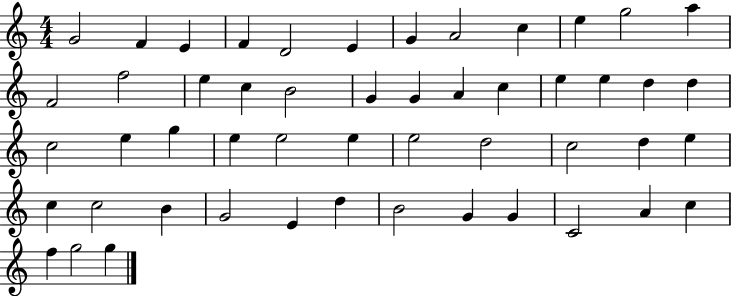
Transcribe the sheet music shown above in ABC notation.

X:1
T:
M:4/4
L:1/8
K:C
G4 F2 E2 | F2 D4 E2 | G2 A4 c2 | e2 g4 a2 |
F4 f4 | e2 c2 B4 | G2 G2 A2 c2 | e2 e2 d2 d2 |
c4 e2 g2 | e2 e4 e2 | e4 d4 | c4 d2 e2 |
c2 c4 B2 | G4 E2 d2 | B4 G2 G2 | C4 A2 c2 |
f2 g4 g2 |]